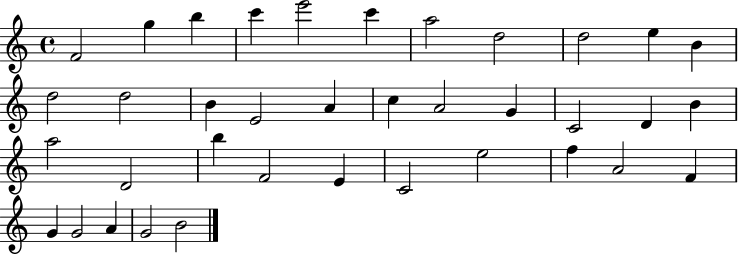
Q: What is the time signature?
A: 4/4